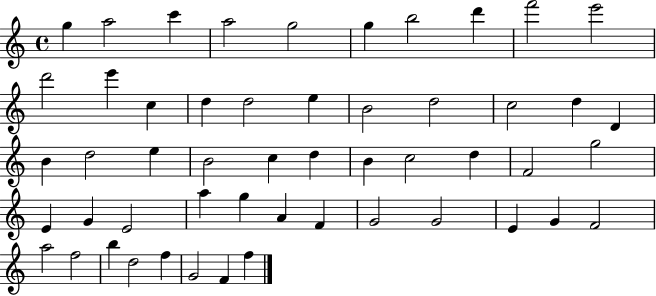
{
  \clef treble
  \time 4/4
  \defaultTimeSignature
  \key c \major
  g''4 a''2 c'''4 | a''2 g''2 | g''4 b''2 d'''4 | f'''2 e'''2 | \break d'''2 e'''4 c''4 | d''4 d''2 e''4 | b'2 d''2 | c''2 d''4 d'4 | \break b'4 d''2 e''4 | b'2 c''4 d''4 | b'4 c''2 d''4 | f'2 g''2 | \break e'4 g'4 e'2 | a''4 g''4 a'4 f'4 | g'2 g'2 | e'4 g'4 f'2 | \break a''2 f''2 | b''4 d''2 f''4 | g'2 f'4 f''4 | \bar "|."
}